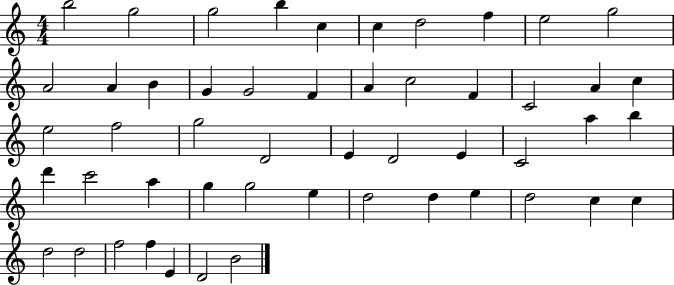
X:1
T:
M:4/4
L:1/8
K:C
b4 g4 | g4 b2 c2 | c2 d4 f2 | e4 g4 |
A4 A2 B2 | G2 G4 F2 | A2 c4 F2 | C4 A2 c2 |
e4 f4 | g4 D4 | E2 D4 E2 | C4 a2 b2 |
d'2 c'4 a2 | g2 g4 e2 | d4 d2 e2 | d4 c2 c2 |
d4 d4 | f4 f2 E2 | D4 B4 |]